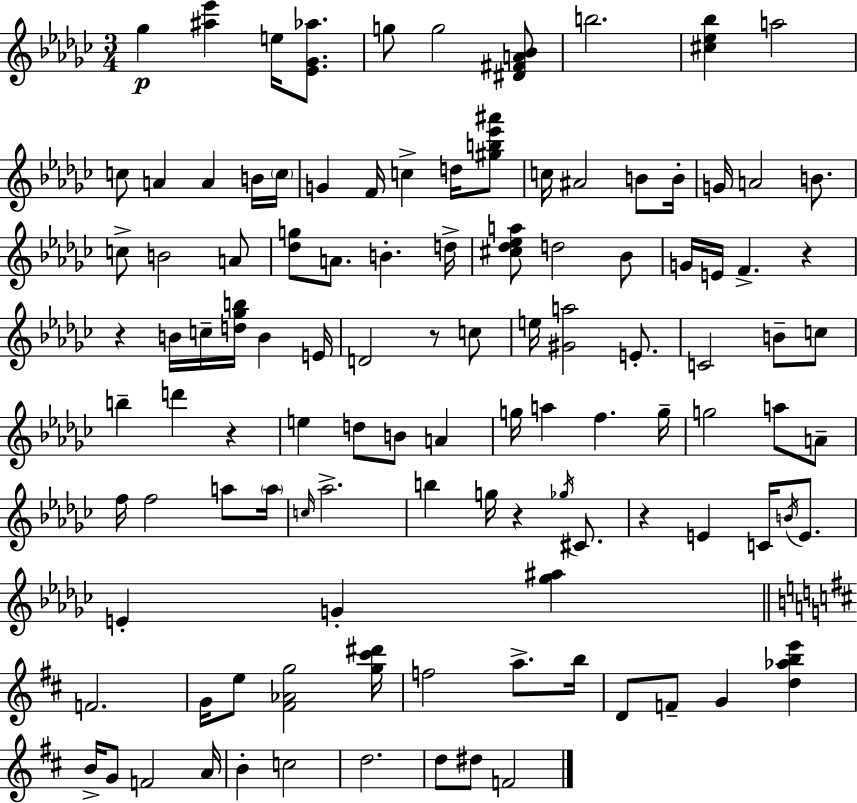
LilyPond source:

{
  \clef treble
  \numericTimeSignature
  \time 3/4
  \key ees \minor
  ges''4\p <ais'' ees'''>4 e''16 <ees' ges' aes''>8. | g''8 g''2 <dis' fis' a' bes'>8 | b''2. | <cis'' ees'' bes''>4 a''2 | \break c''8 a'4 a'4 b'16 \parenthesize c''16 | g'4 f'16 c''4-> d''16 <gis'' b'' ees''' ais'''>8 | c''16 ais'2 b'8 b'16-. | g'16 a'2 b'8. | \break c''8-> b'2 a'8 | <des'' g''>8 a'8. b'4.-. d''16-> | <cis'' des'' ees'' a''>8 d''2 bes'8 | g'16 e'16 f'4.-> r4 | \break r4 b'16 c''16-- <d'' ges'' b''>16 b'4 e'16 | d'2 r8 c''8 | e''16 <gis' a''>2 e'8.-. | c'2 b'8-- c''8 | \break b''4-- d'''4 r4 | e''4 d''8 b'8 a'4 | g''16 a''4 f''4. g''16-- | g''2 a''8 a'8-- | \break f''16 f''2 a''8 \parenthesize a''16 | \grace { c''16 } aes''2.-> | b''4 g''16 r4 \acciaccatura { ges''16 } cis'8. | r4 e'4 c'16 \acciaccatura { b'16 } e'8. | \break e'4-. g'4-. <ges'' ais''>4 | \bar "||" \break \key d \major f'2. | g'16 e''8 <fis' aes' g''>2 <g'' cis''' dis'''>16 | f''2 a''8.-> b''16 | d'8 f'8-- g'4 <d'' aes'' b'' e'''>4 | \break b'16-> g'8 f'2 a'16 | b'4-. c''2 | d''2. | d''8 dis''8 f'2 | \break \bar "|."
}